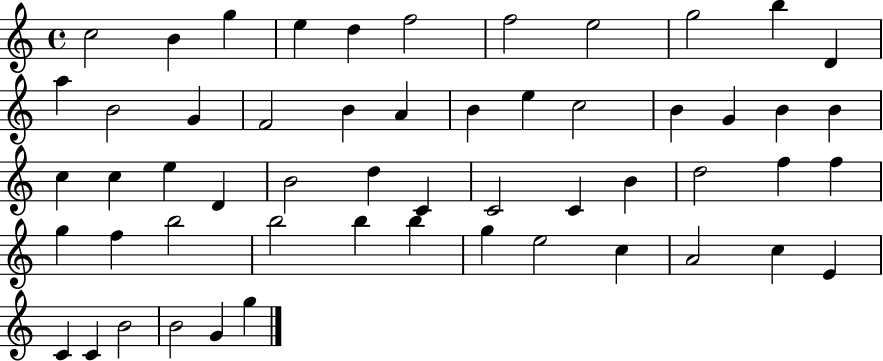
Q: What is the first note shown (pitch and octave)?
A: C5